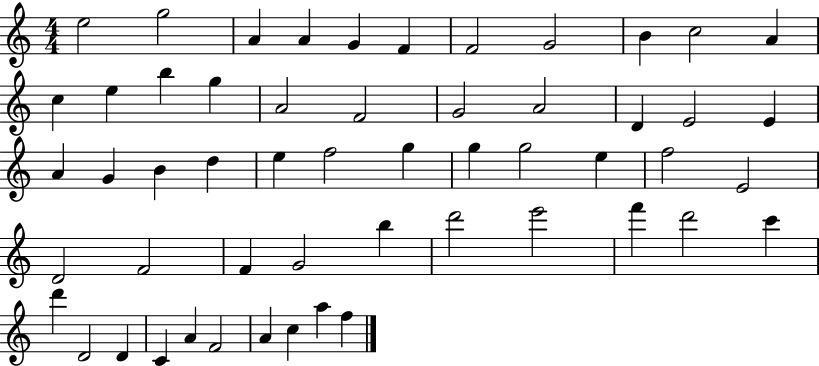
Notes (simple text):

E5/h G5/h A4/q A4/q G4/q F4/q F4/h G4/h B4/q C5/h A4/q C5/q E5/q B5/q G5/q A4/h F4/h G4/h A4/h D4/q E4/h E4/q A4/q G4/q B4/q D5/q E5/q F5/h G5/q G5/q G5/h E5/q F5/h E4/h D4/h F4/h F4/q G4/h B5/q D6/h E6/h F6/q D6/h C6/q D6/q D4/h D4/q C4/q A4/q F4/h A4/q C5/q A5/q F5/q